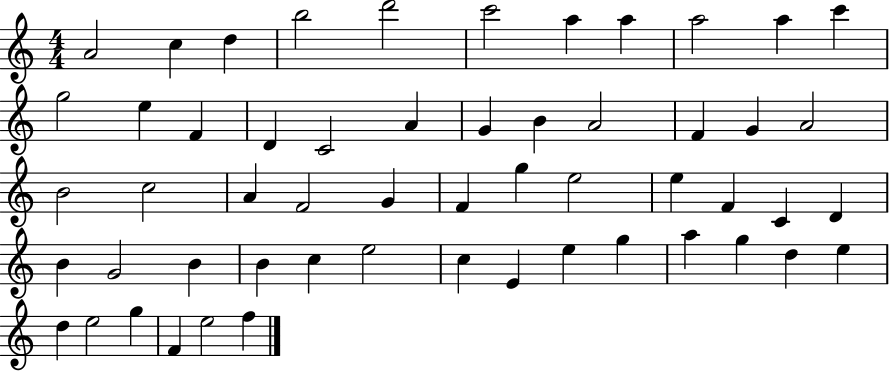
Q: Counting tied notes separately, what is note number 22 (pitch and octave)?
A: G4